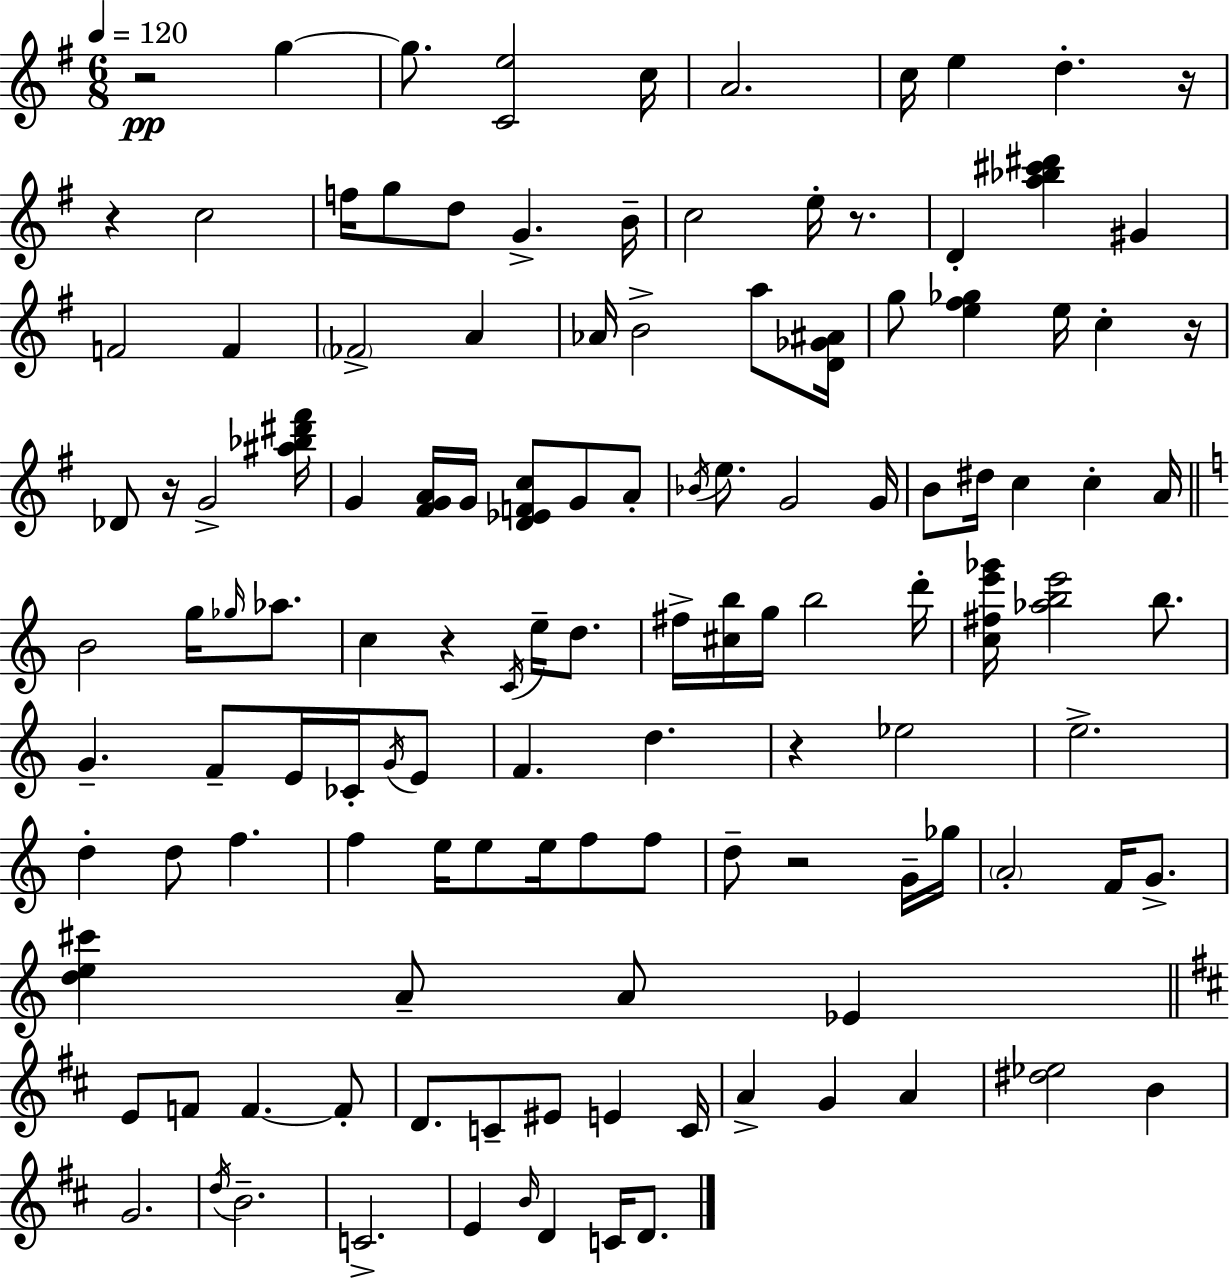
{
  \clef treble
  \numericTimeSignature
  \time 6/8
  \key g \major
  \tempo 4 = 120
  r2\pp g''4~ | g''8. <c' e''>2 c''16 | a'2. | c''16 e''4 d''4.-. r16 | \break r4 c''2 | f''16 g''8 d''8 g'4.-> b'16-- | c''2 e''16-. r8. | d'4-. <a'' bes'' cis''' dis'''>4 gis'4 | \break f'2 f'4 | \parenthesize fes'2-> a'4 | aes'16 b'2-> a''8 <d' ges' ais'>16 | g''8 <e'' fis'' ges''>4 e''16 c''4-. r16 | \break des'8 r16 g'2-> <ais'' bes'' dis''' fis'''>16 | g'4 <fis' g' a'>16 g'16 <d' ees' f' c''>8 g'8 a'8-. | \acciaccatura { bes'16 } e''8. g'2 g'16 | b'8 dis''16 c''4 c''4-. a'16 | \break \bar "||" \break \key c \major b'2 g''16 \grace { ges''16 } aes''8. | c''4 r4 \acciaccatura { c'16 } e''16-- d''8. | fis''16-> <cis'' b''>16 g''16 b''2 d'''16-. | <c'' fis'' e''' ges'''>16 <aes'' b'' e'''>2 b''8. | \break g'4.-- f'8-- e'16 ces'16-. \acciaccatura { g'16 } e'8 | f'4. d''4. | r4 ees''2 | e''2.-> | \break d''4-. d''8 f''4. | f''4 e''16 e''8 e''16 f''8 f''8 | d''8-- r2 g'16-- ges''16 | \parenthesize a'2-. f'16 g'8.-> | \break <d'' e'' cis'''>4 a'8-- a'8 ees'4 | \bar "||" \break \key b \minor e'8 f'8 f'4.~ f'8-. | d'8. c'8-- eis'8 e'4 c'16 | a'4-> g'4 a'4 | <dis'' ees''>2 b'4 | \break g'2. | \acciaccatura { d''16 } b'2.-- | c'2.-> | e'4 \grace { b'16 } d'4 c'16 d'8. | \break \bar "|."
}